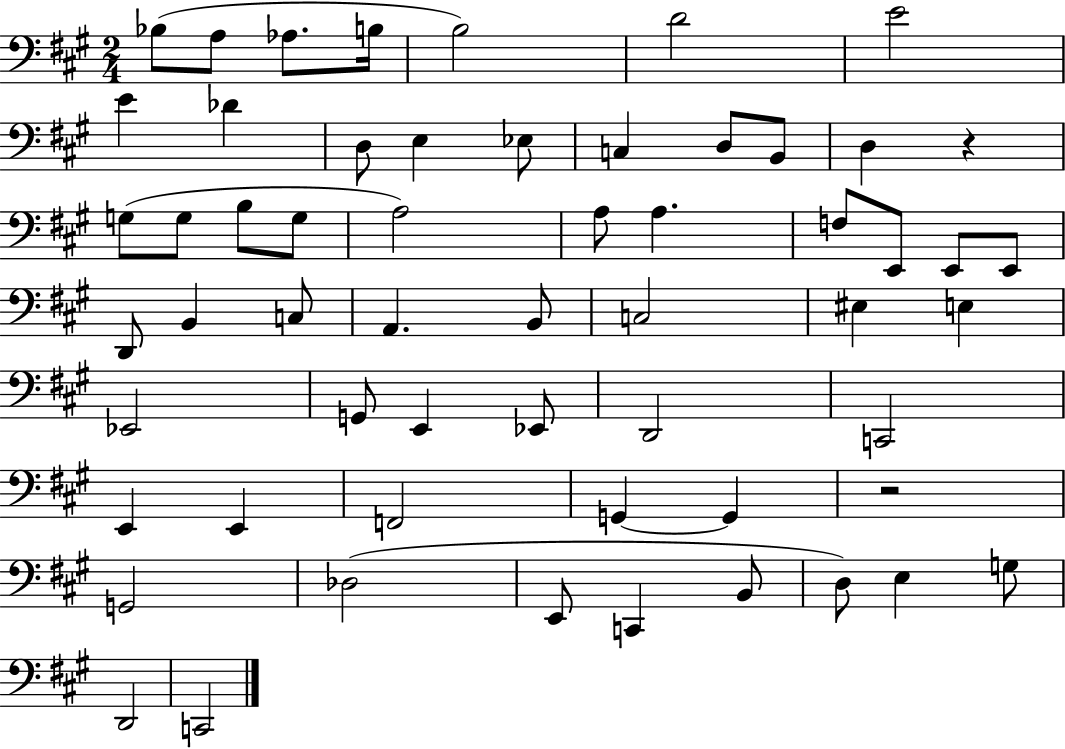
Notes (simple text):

Bb3/e A3/e Ab3/e. B3/s B3/h D4/h E4/h E4/q Db4/q D3/e E3/q Eb3/e C3/q D3/e B2/e D3/q R/q G3/e G3/e B3/e G3/e A3/h A3/e A3/q. F3/e E2/e E2/e E2/e D2/e B2/q C3/e A2/q. B2/e C3/h E#3/q E3/q Eb2/h G2/e E2/q Eb2/e D2/h C2/h E2/q E2/q F2/h G2/q G2/q R/h G2/h Db3/h E2/e C2/q B2/e D3/e E3/q G3/e D2/h C2/h